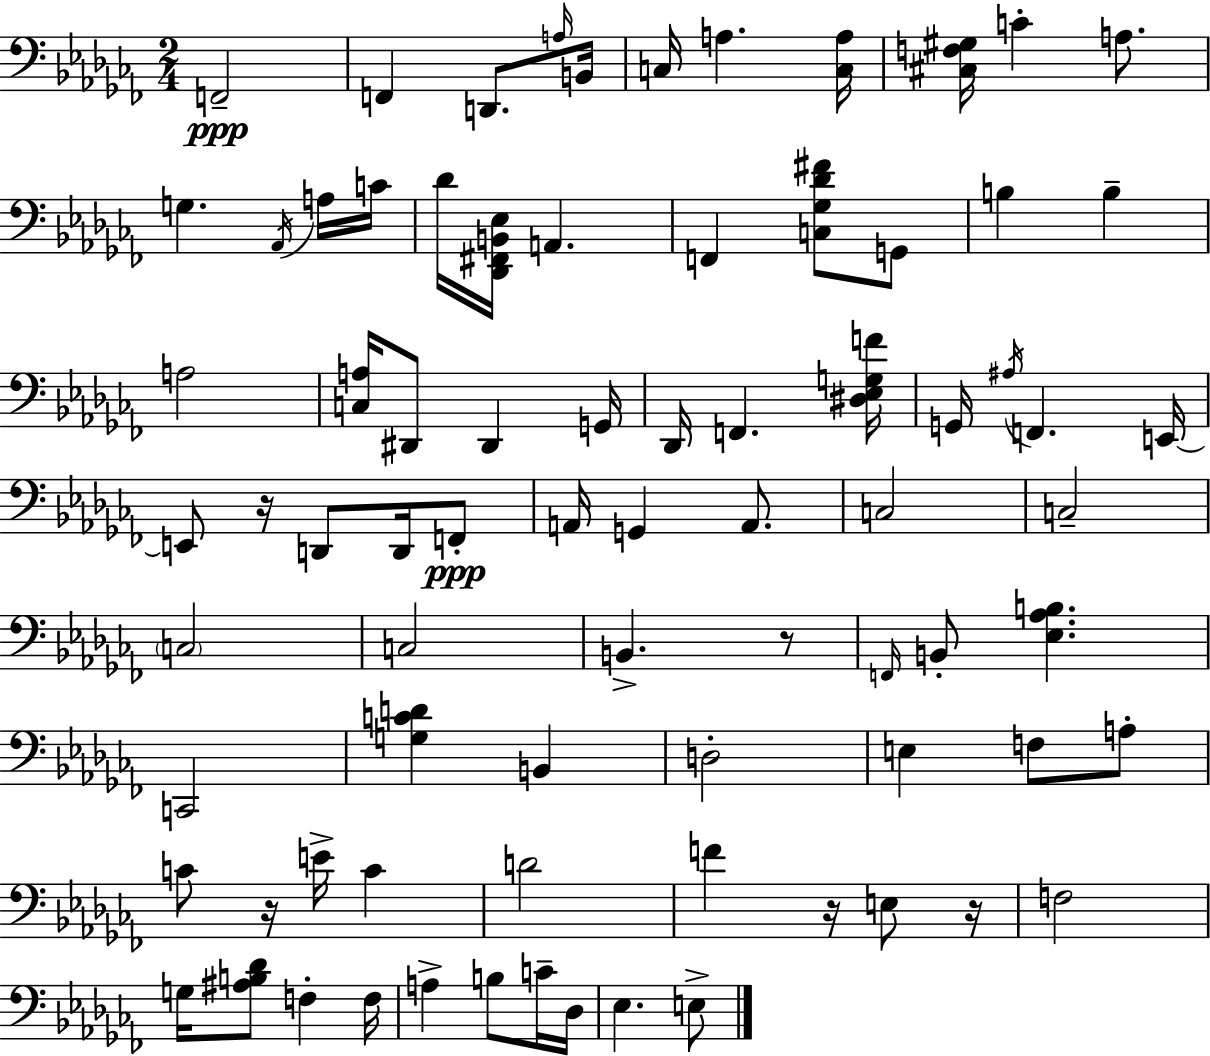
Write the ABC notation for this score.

X:1
T:
M:2/4
L:1/8
K:Abm clef=bass
!ppp!!tenuto!=F,,4 | =F,,2 =D,,3/2 {=A,/2} =B,,/2 | =C,/2 =A,3 [=C,=A,]/2 | [^C,=F,^G,]/2 .=C2 =A,3/2 |
=G,3 {/A,,/2} =A,/2 =C/2 | D/2 [D,,^F,,=B,,E,]/2 =A,,3 | =F,,2 [=C,G,D^F] =G,, | =B,2 !tenuto!=B,2 |
=A,4 | [=C,=A,]/2 ^D,, ^D,,2 =G,,/2 | D,,/2 =F,,3 [^D,E,=G,=F]/2 | =G,,/2 {/^A,/2} =F,,3 =E,,/2- |
=E,, z/2 =D,, =D,,/2 !ppp!.=F,, | =A,,/2 =G,,2 =A,,3/2 | =C,4 | !tenuto!=C,4 |
=C,4 | =C,4 | !accent!=B,,3 z | {=F,,/2} .=B,, [E,A,=B,]3 |
=C,,4 | [=G,=C=D]2 =B,,2 | .=D,4 | =E,2 =F, .=A, |
=C z/2 !accent!=E/2 =C2 | =D4 | =F2 z/2 =E, z/2 | =F,4 |
=G,/2 [^A,=B,D] .=F,2 =F,/2 | !accent!=A,2 =B, !tenuto!=C/2 D,/2 | E,3 !accent!=E, |]